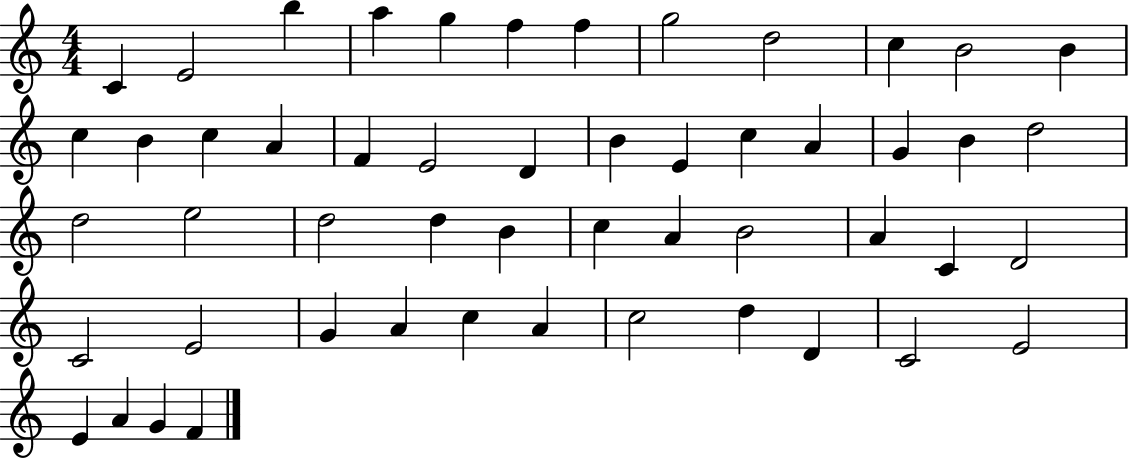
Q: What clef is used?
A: treble